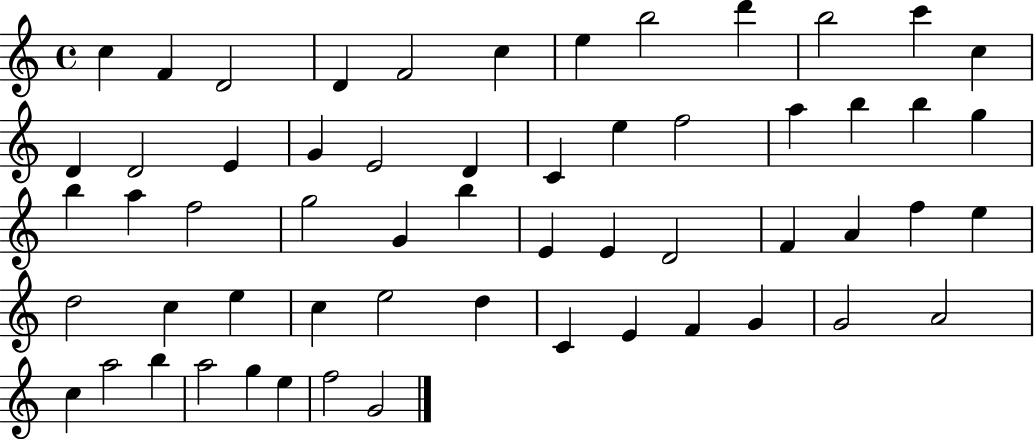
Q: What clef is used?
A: treble